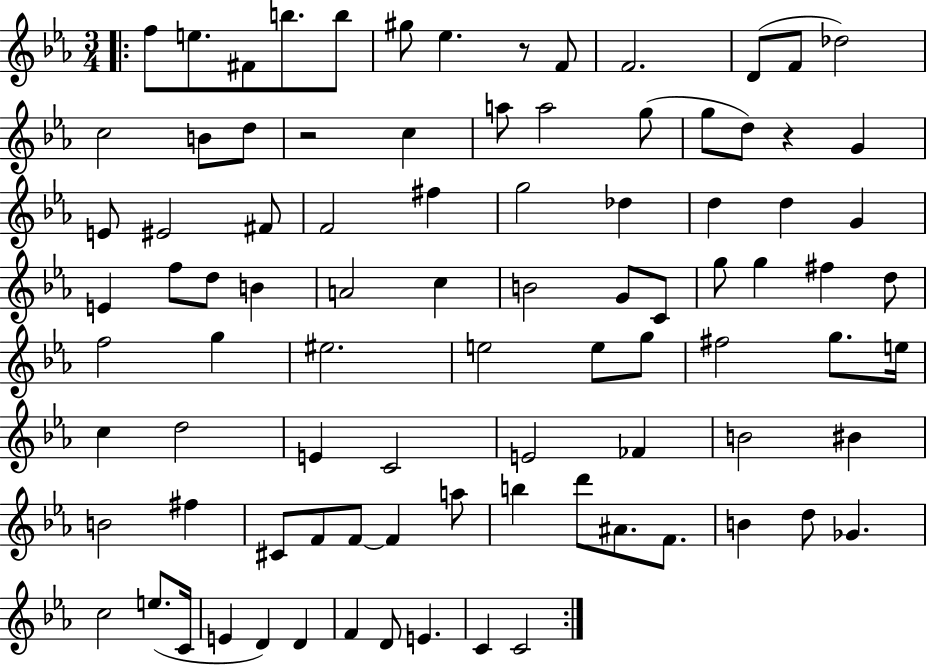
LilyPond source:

{
  \clef treble
  \numericTimeSignature
  \time 3/4
  \key ees \major
  \repeat volta 2 { \bar ".|:" f''8 e''8. fis'8 b''8. b''8 | gis''8 ees''4. r8 f'8 | f'2. | d'8( f'8 des''2) | \break c''2 b'8 d''8 | r2 c''4 | a''8 a''2 g''8( | g''8 d''8) r4 g'4 | \break e'8 eis'2 fis'8 | f'2 fis''4 | g''2 des''4 | d''4 d''4 g'4 | \break e'4 f''8 d''8 b'4 | a'2 c''4 | b'2 g'8 c'8 | g''8 g''4 fis''4 d''8 | \break f''2 g''4 | eis''2. | e''2 e''8 g''8 | fis''2 g''8. e''16 | \break c''4 d''2 | e'4 c'2 | e'2 fes'4 | b'2 bis'4 | \break b'2 fis''4 | cis'8 f'8 f'8~ f'4 a''8 | b''4 d'''8 ais'8. f'8. | b'4 d''8 ges'4. | \break c''2 e''8.( c'16 | e'4 d'4) d'4 | f'4 d'8 e'4. | c'4 c'2 | \break }
}